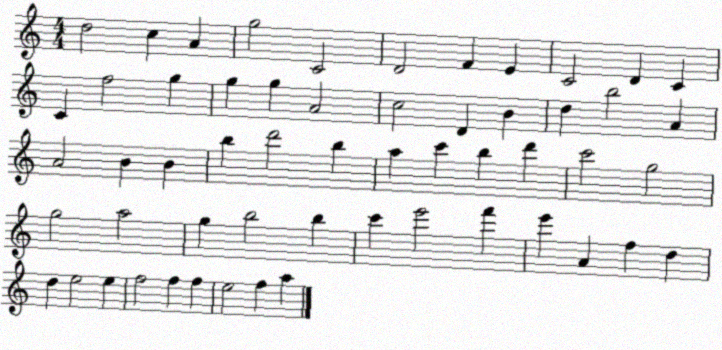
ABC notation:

X:1
T:
M:4/4
L:1/8
K:C
d4 c2 A2 | g4 C4 | D4 F2 E2 | C4 D2 C2 |
C2 f4 g2 | g2 g2 A4 | c4 D2 B2 | d2 b4 A2 |
A4 B2 B2 | b2 d'4 b2 | a2 c'2 b2 d'2 | c'4 g4 |
g4 a4 | g2 b4 b2 | c'2 e'4 f'2 | e'2 A2 f2 d2 |
d2 e4 e2 | f4 f2 f2 | e4 f2 a2 |]